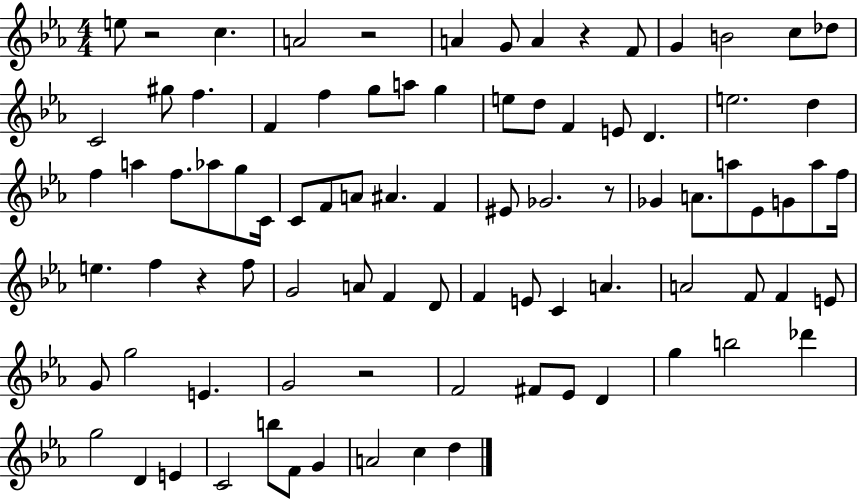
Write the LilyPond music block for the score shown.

{
  \clef treble
  \numericTimeSignature
  \time 4/4
  \key ees \major
  e''8 r2 c''4. | a'2 r2 | a'4 g'8 a'4 r4 f'8 | g'4 b'2 c''8 des''8 | \break c'2 gis''8 f''4. | f'4 f''4 g''8 a''8 g''4 | e''8 d''8 f'4 e'8 d'4. | e''2. d''4 | \break f''4 a''4 f''8. aes''8 g''8 c'16 | c'8 f'8 a'8 ais'4. f'4 | eis'8 ges'2. r8 | ges'4 a'8. a''8 ees'8 g'8 a''8 f''16 | \break e''4. f''4 r4 f''8 | g'2 a'8 f'4 d'8 | f'4 e'8 c'4 a'4. | a'2 f'8 f'4 e'8 | \break g'8 g''2 e'4. | g'2 r2 | f'2 fis'8 ees'8 d'4 | g''4 b''2 des'''4 | \break g''2 d'4 e'4 | c'2 b''8 f'8 g'4 | a'2 c''4 d''4 | \bar "|."
}